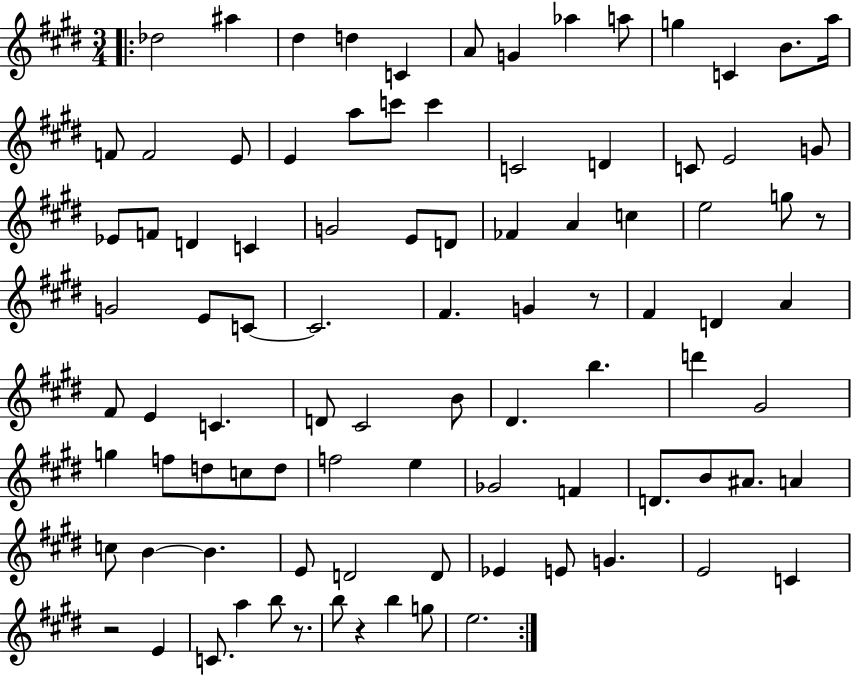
{
  \clef treble
  \numericTimeSignature
  \time 3/4
  \key e \major
  \repeat volta 2 { \bar ".|:" des''2 ais''4 | dis''4 d''4 c'4 | a'8 g'4 aes''4 a''8 | g''4 c'4 b'8. a''16 | \break f'8 f'2 e'8 | e'4 a''8 c'''8 c'''4 | c'2 d'4 | c'8 e'2 g'8 | \break ees'8 f'8 d'4 c'4 | g'2 e'8 d'8 | fes'4 a'4 c''4 | e''2 g''8 r8 | \break g'2 e'8 c'8~ | c'2. | fis'4. g'4 r8 | fis'4 d'4 a'4 | \break fis'8 e'4 c'4. | d'8 cis'2 b'8 | dis'4. b''4. | d'''4 gis'2 | \break g''4 f''8 d''8 c''8 d''8 | f''2 e''4 | ges'2 f'4 | d'8. b'8 ais'8. a'4 | \break c''8 b'4~ b'4. | e'8 d'2 d'8 | ees'4 e'8 g'4. | e'2 c'4 | \break r2 e'4 | c'8. a''4 b''8 r8. | b''8 r4 b''4 g''8 | e''2. | \break }
}